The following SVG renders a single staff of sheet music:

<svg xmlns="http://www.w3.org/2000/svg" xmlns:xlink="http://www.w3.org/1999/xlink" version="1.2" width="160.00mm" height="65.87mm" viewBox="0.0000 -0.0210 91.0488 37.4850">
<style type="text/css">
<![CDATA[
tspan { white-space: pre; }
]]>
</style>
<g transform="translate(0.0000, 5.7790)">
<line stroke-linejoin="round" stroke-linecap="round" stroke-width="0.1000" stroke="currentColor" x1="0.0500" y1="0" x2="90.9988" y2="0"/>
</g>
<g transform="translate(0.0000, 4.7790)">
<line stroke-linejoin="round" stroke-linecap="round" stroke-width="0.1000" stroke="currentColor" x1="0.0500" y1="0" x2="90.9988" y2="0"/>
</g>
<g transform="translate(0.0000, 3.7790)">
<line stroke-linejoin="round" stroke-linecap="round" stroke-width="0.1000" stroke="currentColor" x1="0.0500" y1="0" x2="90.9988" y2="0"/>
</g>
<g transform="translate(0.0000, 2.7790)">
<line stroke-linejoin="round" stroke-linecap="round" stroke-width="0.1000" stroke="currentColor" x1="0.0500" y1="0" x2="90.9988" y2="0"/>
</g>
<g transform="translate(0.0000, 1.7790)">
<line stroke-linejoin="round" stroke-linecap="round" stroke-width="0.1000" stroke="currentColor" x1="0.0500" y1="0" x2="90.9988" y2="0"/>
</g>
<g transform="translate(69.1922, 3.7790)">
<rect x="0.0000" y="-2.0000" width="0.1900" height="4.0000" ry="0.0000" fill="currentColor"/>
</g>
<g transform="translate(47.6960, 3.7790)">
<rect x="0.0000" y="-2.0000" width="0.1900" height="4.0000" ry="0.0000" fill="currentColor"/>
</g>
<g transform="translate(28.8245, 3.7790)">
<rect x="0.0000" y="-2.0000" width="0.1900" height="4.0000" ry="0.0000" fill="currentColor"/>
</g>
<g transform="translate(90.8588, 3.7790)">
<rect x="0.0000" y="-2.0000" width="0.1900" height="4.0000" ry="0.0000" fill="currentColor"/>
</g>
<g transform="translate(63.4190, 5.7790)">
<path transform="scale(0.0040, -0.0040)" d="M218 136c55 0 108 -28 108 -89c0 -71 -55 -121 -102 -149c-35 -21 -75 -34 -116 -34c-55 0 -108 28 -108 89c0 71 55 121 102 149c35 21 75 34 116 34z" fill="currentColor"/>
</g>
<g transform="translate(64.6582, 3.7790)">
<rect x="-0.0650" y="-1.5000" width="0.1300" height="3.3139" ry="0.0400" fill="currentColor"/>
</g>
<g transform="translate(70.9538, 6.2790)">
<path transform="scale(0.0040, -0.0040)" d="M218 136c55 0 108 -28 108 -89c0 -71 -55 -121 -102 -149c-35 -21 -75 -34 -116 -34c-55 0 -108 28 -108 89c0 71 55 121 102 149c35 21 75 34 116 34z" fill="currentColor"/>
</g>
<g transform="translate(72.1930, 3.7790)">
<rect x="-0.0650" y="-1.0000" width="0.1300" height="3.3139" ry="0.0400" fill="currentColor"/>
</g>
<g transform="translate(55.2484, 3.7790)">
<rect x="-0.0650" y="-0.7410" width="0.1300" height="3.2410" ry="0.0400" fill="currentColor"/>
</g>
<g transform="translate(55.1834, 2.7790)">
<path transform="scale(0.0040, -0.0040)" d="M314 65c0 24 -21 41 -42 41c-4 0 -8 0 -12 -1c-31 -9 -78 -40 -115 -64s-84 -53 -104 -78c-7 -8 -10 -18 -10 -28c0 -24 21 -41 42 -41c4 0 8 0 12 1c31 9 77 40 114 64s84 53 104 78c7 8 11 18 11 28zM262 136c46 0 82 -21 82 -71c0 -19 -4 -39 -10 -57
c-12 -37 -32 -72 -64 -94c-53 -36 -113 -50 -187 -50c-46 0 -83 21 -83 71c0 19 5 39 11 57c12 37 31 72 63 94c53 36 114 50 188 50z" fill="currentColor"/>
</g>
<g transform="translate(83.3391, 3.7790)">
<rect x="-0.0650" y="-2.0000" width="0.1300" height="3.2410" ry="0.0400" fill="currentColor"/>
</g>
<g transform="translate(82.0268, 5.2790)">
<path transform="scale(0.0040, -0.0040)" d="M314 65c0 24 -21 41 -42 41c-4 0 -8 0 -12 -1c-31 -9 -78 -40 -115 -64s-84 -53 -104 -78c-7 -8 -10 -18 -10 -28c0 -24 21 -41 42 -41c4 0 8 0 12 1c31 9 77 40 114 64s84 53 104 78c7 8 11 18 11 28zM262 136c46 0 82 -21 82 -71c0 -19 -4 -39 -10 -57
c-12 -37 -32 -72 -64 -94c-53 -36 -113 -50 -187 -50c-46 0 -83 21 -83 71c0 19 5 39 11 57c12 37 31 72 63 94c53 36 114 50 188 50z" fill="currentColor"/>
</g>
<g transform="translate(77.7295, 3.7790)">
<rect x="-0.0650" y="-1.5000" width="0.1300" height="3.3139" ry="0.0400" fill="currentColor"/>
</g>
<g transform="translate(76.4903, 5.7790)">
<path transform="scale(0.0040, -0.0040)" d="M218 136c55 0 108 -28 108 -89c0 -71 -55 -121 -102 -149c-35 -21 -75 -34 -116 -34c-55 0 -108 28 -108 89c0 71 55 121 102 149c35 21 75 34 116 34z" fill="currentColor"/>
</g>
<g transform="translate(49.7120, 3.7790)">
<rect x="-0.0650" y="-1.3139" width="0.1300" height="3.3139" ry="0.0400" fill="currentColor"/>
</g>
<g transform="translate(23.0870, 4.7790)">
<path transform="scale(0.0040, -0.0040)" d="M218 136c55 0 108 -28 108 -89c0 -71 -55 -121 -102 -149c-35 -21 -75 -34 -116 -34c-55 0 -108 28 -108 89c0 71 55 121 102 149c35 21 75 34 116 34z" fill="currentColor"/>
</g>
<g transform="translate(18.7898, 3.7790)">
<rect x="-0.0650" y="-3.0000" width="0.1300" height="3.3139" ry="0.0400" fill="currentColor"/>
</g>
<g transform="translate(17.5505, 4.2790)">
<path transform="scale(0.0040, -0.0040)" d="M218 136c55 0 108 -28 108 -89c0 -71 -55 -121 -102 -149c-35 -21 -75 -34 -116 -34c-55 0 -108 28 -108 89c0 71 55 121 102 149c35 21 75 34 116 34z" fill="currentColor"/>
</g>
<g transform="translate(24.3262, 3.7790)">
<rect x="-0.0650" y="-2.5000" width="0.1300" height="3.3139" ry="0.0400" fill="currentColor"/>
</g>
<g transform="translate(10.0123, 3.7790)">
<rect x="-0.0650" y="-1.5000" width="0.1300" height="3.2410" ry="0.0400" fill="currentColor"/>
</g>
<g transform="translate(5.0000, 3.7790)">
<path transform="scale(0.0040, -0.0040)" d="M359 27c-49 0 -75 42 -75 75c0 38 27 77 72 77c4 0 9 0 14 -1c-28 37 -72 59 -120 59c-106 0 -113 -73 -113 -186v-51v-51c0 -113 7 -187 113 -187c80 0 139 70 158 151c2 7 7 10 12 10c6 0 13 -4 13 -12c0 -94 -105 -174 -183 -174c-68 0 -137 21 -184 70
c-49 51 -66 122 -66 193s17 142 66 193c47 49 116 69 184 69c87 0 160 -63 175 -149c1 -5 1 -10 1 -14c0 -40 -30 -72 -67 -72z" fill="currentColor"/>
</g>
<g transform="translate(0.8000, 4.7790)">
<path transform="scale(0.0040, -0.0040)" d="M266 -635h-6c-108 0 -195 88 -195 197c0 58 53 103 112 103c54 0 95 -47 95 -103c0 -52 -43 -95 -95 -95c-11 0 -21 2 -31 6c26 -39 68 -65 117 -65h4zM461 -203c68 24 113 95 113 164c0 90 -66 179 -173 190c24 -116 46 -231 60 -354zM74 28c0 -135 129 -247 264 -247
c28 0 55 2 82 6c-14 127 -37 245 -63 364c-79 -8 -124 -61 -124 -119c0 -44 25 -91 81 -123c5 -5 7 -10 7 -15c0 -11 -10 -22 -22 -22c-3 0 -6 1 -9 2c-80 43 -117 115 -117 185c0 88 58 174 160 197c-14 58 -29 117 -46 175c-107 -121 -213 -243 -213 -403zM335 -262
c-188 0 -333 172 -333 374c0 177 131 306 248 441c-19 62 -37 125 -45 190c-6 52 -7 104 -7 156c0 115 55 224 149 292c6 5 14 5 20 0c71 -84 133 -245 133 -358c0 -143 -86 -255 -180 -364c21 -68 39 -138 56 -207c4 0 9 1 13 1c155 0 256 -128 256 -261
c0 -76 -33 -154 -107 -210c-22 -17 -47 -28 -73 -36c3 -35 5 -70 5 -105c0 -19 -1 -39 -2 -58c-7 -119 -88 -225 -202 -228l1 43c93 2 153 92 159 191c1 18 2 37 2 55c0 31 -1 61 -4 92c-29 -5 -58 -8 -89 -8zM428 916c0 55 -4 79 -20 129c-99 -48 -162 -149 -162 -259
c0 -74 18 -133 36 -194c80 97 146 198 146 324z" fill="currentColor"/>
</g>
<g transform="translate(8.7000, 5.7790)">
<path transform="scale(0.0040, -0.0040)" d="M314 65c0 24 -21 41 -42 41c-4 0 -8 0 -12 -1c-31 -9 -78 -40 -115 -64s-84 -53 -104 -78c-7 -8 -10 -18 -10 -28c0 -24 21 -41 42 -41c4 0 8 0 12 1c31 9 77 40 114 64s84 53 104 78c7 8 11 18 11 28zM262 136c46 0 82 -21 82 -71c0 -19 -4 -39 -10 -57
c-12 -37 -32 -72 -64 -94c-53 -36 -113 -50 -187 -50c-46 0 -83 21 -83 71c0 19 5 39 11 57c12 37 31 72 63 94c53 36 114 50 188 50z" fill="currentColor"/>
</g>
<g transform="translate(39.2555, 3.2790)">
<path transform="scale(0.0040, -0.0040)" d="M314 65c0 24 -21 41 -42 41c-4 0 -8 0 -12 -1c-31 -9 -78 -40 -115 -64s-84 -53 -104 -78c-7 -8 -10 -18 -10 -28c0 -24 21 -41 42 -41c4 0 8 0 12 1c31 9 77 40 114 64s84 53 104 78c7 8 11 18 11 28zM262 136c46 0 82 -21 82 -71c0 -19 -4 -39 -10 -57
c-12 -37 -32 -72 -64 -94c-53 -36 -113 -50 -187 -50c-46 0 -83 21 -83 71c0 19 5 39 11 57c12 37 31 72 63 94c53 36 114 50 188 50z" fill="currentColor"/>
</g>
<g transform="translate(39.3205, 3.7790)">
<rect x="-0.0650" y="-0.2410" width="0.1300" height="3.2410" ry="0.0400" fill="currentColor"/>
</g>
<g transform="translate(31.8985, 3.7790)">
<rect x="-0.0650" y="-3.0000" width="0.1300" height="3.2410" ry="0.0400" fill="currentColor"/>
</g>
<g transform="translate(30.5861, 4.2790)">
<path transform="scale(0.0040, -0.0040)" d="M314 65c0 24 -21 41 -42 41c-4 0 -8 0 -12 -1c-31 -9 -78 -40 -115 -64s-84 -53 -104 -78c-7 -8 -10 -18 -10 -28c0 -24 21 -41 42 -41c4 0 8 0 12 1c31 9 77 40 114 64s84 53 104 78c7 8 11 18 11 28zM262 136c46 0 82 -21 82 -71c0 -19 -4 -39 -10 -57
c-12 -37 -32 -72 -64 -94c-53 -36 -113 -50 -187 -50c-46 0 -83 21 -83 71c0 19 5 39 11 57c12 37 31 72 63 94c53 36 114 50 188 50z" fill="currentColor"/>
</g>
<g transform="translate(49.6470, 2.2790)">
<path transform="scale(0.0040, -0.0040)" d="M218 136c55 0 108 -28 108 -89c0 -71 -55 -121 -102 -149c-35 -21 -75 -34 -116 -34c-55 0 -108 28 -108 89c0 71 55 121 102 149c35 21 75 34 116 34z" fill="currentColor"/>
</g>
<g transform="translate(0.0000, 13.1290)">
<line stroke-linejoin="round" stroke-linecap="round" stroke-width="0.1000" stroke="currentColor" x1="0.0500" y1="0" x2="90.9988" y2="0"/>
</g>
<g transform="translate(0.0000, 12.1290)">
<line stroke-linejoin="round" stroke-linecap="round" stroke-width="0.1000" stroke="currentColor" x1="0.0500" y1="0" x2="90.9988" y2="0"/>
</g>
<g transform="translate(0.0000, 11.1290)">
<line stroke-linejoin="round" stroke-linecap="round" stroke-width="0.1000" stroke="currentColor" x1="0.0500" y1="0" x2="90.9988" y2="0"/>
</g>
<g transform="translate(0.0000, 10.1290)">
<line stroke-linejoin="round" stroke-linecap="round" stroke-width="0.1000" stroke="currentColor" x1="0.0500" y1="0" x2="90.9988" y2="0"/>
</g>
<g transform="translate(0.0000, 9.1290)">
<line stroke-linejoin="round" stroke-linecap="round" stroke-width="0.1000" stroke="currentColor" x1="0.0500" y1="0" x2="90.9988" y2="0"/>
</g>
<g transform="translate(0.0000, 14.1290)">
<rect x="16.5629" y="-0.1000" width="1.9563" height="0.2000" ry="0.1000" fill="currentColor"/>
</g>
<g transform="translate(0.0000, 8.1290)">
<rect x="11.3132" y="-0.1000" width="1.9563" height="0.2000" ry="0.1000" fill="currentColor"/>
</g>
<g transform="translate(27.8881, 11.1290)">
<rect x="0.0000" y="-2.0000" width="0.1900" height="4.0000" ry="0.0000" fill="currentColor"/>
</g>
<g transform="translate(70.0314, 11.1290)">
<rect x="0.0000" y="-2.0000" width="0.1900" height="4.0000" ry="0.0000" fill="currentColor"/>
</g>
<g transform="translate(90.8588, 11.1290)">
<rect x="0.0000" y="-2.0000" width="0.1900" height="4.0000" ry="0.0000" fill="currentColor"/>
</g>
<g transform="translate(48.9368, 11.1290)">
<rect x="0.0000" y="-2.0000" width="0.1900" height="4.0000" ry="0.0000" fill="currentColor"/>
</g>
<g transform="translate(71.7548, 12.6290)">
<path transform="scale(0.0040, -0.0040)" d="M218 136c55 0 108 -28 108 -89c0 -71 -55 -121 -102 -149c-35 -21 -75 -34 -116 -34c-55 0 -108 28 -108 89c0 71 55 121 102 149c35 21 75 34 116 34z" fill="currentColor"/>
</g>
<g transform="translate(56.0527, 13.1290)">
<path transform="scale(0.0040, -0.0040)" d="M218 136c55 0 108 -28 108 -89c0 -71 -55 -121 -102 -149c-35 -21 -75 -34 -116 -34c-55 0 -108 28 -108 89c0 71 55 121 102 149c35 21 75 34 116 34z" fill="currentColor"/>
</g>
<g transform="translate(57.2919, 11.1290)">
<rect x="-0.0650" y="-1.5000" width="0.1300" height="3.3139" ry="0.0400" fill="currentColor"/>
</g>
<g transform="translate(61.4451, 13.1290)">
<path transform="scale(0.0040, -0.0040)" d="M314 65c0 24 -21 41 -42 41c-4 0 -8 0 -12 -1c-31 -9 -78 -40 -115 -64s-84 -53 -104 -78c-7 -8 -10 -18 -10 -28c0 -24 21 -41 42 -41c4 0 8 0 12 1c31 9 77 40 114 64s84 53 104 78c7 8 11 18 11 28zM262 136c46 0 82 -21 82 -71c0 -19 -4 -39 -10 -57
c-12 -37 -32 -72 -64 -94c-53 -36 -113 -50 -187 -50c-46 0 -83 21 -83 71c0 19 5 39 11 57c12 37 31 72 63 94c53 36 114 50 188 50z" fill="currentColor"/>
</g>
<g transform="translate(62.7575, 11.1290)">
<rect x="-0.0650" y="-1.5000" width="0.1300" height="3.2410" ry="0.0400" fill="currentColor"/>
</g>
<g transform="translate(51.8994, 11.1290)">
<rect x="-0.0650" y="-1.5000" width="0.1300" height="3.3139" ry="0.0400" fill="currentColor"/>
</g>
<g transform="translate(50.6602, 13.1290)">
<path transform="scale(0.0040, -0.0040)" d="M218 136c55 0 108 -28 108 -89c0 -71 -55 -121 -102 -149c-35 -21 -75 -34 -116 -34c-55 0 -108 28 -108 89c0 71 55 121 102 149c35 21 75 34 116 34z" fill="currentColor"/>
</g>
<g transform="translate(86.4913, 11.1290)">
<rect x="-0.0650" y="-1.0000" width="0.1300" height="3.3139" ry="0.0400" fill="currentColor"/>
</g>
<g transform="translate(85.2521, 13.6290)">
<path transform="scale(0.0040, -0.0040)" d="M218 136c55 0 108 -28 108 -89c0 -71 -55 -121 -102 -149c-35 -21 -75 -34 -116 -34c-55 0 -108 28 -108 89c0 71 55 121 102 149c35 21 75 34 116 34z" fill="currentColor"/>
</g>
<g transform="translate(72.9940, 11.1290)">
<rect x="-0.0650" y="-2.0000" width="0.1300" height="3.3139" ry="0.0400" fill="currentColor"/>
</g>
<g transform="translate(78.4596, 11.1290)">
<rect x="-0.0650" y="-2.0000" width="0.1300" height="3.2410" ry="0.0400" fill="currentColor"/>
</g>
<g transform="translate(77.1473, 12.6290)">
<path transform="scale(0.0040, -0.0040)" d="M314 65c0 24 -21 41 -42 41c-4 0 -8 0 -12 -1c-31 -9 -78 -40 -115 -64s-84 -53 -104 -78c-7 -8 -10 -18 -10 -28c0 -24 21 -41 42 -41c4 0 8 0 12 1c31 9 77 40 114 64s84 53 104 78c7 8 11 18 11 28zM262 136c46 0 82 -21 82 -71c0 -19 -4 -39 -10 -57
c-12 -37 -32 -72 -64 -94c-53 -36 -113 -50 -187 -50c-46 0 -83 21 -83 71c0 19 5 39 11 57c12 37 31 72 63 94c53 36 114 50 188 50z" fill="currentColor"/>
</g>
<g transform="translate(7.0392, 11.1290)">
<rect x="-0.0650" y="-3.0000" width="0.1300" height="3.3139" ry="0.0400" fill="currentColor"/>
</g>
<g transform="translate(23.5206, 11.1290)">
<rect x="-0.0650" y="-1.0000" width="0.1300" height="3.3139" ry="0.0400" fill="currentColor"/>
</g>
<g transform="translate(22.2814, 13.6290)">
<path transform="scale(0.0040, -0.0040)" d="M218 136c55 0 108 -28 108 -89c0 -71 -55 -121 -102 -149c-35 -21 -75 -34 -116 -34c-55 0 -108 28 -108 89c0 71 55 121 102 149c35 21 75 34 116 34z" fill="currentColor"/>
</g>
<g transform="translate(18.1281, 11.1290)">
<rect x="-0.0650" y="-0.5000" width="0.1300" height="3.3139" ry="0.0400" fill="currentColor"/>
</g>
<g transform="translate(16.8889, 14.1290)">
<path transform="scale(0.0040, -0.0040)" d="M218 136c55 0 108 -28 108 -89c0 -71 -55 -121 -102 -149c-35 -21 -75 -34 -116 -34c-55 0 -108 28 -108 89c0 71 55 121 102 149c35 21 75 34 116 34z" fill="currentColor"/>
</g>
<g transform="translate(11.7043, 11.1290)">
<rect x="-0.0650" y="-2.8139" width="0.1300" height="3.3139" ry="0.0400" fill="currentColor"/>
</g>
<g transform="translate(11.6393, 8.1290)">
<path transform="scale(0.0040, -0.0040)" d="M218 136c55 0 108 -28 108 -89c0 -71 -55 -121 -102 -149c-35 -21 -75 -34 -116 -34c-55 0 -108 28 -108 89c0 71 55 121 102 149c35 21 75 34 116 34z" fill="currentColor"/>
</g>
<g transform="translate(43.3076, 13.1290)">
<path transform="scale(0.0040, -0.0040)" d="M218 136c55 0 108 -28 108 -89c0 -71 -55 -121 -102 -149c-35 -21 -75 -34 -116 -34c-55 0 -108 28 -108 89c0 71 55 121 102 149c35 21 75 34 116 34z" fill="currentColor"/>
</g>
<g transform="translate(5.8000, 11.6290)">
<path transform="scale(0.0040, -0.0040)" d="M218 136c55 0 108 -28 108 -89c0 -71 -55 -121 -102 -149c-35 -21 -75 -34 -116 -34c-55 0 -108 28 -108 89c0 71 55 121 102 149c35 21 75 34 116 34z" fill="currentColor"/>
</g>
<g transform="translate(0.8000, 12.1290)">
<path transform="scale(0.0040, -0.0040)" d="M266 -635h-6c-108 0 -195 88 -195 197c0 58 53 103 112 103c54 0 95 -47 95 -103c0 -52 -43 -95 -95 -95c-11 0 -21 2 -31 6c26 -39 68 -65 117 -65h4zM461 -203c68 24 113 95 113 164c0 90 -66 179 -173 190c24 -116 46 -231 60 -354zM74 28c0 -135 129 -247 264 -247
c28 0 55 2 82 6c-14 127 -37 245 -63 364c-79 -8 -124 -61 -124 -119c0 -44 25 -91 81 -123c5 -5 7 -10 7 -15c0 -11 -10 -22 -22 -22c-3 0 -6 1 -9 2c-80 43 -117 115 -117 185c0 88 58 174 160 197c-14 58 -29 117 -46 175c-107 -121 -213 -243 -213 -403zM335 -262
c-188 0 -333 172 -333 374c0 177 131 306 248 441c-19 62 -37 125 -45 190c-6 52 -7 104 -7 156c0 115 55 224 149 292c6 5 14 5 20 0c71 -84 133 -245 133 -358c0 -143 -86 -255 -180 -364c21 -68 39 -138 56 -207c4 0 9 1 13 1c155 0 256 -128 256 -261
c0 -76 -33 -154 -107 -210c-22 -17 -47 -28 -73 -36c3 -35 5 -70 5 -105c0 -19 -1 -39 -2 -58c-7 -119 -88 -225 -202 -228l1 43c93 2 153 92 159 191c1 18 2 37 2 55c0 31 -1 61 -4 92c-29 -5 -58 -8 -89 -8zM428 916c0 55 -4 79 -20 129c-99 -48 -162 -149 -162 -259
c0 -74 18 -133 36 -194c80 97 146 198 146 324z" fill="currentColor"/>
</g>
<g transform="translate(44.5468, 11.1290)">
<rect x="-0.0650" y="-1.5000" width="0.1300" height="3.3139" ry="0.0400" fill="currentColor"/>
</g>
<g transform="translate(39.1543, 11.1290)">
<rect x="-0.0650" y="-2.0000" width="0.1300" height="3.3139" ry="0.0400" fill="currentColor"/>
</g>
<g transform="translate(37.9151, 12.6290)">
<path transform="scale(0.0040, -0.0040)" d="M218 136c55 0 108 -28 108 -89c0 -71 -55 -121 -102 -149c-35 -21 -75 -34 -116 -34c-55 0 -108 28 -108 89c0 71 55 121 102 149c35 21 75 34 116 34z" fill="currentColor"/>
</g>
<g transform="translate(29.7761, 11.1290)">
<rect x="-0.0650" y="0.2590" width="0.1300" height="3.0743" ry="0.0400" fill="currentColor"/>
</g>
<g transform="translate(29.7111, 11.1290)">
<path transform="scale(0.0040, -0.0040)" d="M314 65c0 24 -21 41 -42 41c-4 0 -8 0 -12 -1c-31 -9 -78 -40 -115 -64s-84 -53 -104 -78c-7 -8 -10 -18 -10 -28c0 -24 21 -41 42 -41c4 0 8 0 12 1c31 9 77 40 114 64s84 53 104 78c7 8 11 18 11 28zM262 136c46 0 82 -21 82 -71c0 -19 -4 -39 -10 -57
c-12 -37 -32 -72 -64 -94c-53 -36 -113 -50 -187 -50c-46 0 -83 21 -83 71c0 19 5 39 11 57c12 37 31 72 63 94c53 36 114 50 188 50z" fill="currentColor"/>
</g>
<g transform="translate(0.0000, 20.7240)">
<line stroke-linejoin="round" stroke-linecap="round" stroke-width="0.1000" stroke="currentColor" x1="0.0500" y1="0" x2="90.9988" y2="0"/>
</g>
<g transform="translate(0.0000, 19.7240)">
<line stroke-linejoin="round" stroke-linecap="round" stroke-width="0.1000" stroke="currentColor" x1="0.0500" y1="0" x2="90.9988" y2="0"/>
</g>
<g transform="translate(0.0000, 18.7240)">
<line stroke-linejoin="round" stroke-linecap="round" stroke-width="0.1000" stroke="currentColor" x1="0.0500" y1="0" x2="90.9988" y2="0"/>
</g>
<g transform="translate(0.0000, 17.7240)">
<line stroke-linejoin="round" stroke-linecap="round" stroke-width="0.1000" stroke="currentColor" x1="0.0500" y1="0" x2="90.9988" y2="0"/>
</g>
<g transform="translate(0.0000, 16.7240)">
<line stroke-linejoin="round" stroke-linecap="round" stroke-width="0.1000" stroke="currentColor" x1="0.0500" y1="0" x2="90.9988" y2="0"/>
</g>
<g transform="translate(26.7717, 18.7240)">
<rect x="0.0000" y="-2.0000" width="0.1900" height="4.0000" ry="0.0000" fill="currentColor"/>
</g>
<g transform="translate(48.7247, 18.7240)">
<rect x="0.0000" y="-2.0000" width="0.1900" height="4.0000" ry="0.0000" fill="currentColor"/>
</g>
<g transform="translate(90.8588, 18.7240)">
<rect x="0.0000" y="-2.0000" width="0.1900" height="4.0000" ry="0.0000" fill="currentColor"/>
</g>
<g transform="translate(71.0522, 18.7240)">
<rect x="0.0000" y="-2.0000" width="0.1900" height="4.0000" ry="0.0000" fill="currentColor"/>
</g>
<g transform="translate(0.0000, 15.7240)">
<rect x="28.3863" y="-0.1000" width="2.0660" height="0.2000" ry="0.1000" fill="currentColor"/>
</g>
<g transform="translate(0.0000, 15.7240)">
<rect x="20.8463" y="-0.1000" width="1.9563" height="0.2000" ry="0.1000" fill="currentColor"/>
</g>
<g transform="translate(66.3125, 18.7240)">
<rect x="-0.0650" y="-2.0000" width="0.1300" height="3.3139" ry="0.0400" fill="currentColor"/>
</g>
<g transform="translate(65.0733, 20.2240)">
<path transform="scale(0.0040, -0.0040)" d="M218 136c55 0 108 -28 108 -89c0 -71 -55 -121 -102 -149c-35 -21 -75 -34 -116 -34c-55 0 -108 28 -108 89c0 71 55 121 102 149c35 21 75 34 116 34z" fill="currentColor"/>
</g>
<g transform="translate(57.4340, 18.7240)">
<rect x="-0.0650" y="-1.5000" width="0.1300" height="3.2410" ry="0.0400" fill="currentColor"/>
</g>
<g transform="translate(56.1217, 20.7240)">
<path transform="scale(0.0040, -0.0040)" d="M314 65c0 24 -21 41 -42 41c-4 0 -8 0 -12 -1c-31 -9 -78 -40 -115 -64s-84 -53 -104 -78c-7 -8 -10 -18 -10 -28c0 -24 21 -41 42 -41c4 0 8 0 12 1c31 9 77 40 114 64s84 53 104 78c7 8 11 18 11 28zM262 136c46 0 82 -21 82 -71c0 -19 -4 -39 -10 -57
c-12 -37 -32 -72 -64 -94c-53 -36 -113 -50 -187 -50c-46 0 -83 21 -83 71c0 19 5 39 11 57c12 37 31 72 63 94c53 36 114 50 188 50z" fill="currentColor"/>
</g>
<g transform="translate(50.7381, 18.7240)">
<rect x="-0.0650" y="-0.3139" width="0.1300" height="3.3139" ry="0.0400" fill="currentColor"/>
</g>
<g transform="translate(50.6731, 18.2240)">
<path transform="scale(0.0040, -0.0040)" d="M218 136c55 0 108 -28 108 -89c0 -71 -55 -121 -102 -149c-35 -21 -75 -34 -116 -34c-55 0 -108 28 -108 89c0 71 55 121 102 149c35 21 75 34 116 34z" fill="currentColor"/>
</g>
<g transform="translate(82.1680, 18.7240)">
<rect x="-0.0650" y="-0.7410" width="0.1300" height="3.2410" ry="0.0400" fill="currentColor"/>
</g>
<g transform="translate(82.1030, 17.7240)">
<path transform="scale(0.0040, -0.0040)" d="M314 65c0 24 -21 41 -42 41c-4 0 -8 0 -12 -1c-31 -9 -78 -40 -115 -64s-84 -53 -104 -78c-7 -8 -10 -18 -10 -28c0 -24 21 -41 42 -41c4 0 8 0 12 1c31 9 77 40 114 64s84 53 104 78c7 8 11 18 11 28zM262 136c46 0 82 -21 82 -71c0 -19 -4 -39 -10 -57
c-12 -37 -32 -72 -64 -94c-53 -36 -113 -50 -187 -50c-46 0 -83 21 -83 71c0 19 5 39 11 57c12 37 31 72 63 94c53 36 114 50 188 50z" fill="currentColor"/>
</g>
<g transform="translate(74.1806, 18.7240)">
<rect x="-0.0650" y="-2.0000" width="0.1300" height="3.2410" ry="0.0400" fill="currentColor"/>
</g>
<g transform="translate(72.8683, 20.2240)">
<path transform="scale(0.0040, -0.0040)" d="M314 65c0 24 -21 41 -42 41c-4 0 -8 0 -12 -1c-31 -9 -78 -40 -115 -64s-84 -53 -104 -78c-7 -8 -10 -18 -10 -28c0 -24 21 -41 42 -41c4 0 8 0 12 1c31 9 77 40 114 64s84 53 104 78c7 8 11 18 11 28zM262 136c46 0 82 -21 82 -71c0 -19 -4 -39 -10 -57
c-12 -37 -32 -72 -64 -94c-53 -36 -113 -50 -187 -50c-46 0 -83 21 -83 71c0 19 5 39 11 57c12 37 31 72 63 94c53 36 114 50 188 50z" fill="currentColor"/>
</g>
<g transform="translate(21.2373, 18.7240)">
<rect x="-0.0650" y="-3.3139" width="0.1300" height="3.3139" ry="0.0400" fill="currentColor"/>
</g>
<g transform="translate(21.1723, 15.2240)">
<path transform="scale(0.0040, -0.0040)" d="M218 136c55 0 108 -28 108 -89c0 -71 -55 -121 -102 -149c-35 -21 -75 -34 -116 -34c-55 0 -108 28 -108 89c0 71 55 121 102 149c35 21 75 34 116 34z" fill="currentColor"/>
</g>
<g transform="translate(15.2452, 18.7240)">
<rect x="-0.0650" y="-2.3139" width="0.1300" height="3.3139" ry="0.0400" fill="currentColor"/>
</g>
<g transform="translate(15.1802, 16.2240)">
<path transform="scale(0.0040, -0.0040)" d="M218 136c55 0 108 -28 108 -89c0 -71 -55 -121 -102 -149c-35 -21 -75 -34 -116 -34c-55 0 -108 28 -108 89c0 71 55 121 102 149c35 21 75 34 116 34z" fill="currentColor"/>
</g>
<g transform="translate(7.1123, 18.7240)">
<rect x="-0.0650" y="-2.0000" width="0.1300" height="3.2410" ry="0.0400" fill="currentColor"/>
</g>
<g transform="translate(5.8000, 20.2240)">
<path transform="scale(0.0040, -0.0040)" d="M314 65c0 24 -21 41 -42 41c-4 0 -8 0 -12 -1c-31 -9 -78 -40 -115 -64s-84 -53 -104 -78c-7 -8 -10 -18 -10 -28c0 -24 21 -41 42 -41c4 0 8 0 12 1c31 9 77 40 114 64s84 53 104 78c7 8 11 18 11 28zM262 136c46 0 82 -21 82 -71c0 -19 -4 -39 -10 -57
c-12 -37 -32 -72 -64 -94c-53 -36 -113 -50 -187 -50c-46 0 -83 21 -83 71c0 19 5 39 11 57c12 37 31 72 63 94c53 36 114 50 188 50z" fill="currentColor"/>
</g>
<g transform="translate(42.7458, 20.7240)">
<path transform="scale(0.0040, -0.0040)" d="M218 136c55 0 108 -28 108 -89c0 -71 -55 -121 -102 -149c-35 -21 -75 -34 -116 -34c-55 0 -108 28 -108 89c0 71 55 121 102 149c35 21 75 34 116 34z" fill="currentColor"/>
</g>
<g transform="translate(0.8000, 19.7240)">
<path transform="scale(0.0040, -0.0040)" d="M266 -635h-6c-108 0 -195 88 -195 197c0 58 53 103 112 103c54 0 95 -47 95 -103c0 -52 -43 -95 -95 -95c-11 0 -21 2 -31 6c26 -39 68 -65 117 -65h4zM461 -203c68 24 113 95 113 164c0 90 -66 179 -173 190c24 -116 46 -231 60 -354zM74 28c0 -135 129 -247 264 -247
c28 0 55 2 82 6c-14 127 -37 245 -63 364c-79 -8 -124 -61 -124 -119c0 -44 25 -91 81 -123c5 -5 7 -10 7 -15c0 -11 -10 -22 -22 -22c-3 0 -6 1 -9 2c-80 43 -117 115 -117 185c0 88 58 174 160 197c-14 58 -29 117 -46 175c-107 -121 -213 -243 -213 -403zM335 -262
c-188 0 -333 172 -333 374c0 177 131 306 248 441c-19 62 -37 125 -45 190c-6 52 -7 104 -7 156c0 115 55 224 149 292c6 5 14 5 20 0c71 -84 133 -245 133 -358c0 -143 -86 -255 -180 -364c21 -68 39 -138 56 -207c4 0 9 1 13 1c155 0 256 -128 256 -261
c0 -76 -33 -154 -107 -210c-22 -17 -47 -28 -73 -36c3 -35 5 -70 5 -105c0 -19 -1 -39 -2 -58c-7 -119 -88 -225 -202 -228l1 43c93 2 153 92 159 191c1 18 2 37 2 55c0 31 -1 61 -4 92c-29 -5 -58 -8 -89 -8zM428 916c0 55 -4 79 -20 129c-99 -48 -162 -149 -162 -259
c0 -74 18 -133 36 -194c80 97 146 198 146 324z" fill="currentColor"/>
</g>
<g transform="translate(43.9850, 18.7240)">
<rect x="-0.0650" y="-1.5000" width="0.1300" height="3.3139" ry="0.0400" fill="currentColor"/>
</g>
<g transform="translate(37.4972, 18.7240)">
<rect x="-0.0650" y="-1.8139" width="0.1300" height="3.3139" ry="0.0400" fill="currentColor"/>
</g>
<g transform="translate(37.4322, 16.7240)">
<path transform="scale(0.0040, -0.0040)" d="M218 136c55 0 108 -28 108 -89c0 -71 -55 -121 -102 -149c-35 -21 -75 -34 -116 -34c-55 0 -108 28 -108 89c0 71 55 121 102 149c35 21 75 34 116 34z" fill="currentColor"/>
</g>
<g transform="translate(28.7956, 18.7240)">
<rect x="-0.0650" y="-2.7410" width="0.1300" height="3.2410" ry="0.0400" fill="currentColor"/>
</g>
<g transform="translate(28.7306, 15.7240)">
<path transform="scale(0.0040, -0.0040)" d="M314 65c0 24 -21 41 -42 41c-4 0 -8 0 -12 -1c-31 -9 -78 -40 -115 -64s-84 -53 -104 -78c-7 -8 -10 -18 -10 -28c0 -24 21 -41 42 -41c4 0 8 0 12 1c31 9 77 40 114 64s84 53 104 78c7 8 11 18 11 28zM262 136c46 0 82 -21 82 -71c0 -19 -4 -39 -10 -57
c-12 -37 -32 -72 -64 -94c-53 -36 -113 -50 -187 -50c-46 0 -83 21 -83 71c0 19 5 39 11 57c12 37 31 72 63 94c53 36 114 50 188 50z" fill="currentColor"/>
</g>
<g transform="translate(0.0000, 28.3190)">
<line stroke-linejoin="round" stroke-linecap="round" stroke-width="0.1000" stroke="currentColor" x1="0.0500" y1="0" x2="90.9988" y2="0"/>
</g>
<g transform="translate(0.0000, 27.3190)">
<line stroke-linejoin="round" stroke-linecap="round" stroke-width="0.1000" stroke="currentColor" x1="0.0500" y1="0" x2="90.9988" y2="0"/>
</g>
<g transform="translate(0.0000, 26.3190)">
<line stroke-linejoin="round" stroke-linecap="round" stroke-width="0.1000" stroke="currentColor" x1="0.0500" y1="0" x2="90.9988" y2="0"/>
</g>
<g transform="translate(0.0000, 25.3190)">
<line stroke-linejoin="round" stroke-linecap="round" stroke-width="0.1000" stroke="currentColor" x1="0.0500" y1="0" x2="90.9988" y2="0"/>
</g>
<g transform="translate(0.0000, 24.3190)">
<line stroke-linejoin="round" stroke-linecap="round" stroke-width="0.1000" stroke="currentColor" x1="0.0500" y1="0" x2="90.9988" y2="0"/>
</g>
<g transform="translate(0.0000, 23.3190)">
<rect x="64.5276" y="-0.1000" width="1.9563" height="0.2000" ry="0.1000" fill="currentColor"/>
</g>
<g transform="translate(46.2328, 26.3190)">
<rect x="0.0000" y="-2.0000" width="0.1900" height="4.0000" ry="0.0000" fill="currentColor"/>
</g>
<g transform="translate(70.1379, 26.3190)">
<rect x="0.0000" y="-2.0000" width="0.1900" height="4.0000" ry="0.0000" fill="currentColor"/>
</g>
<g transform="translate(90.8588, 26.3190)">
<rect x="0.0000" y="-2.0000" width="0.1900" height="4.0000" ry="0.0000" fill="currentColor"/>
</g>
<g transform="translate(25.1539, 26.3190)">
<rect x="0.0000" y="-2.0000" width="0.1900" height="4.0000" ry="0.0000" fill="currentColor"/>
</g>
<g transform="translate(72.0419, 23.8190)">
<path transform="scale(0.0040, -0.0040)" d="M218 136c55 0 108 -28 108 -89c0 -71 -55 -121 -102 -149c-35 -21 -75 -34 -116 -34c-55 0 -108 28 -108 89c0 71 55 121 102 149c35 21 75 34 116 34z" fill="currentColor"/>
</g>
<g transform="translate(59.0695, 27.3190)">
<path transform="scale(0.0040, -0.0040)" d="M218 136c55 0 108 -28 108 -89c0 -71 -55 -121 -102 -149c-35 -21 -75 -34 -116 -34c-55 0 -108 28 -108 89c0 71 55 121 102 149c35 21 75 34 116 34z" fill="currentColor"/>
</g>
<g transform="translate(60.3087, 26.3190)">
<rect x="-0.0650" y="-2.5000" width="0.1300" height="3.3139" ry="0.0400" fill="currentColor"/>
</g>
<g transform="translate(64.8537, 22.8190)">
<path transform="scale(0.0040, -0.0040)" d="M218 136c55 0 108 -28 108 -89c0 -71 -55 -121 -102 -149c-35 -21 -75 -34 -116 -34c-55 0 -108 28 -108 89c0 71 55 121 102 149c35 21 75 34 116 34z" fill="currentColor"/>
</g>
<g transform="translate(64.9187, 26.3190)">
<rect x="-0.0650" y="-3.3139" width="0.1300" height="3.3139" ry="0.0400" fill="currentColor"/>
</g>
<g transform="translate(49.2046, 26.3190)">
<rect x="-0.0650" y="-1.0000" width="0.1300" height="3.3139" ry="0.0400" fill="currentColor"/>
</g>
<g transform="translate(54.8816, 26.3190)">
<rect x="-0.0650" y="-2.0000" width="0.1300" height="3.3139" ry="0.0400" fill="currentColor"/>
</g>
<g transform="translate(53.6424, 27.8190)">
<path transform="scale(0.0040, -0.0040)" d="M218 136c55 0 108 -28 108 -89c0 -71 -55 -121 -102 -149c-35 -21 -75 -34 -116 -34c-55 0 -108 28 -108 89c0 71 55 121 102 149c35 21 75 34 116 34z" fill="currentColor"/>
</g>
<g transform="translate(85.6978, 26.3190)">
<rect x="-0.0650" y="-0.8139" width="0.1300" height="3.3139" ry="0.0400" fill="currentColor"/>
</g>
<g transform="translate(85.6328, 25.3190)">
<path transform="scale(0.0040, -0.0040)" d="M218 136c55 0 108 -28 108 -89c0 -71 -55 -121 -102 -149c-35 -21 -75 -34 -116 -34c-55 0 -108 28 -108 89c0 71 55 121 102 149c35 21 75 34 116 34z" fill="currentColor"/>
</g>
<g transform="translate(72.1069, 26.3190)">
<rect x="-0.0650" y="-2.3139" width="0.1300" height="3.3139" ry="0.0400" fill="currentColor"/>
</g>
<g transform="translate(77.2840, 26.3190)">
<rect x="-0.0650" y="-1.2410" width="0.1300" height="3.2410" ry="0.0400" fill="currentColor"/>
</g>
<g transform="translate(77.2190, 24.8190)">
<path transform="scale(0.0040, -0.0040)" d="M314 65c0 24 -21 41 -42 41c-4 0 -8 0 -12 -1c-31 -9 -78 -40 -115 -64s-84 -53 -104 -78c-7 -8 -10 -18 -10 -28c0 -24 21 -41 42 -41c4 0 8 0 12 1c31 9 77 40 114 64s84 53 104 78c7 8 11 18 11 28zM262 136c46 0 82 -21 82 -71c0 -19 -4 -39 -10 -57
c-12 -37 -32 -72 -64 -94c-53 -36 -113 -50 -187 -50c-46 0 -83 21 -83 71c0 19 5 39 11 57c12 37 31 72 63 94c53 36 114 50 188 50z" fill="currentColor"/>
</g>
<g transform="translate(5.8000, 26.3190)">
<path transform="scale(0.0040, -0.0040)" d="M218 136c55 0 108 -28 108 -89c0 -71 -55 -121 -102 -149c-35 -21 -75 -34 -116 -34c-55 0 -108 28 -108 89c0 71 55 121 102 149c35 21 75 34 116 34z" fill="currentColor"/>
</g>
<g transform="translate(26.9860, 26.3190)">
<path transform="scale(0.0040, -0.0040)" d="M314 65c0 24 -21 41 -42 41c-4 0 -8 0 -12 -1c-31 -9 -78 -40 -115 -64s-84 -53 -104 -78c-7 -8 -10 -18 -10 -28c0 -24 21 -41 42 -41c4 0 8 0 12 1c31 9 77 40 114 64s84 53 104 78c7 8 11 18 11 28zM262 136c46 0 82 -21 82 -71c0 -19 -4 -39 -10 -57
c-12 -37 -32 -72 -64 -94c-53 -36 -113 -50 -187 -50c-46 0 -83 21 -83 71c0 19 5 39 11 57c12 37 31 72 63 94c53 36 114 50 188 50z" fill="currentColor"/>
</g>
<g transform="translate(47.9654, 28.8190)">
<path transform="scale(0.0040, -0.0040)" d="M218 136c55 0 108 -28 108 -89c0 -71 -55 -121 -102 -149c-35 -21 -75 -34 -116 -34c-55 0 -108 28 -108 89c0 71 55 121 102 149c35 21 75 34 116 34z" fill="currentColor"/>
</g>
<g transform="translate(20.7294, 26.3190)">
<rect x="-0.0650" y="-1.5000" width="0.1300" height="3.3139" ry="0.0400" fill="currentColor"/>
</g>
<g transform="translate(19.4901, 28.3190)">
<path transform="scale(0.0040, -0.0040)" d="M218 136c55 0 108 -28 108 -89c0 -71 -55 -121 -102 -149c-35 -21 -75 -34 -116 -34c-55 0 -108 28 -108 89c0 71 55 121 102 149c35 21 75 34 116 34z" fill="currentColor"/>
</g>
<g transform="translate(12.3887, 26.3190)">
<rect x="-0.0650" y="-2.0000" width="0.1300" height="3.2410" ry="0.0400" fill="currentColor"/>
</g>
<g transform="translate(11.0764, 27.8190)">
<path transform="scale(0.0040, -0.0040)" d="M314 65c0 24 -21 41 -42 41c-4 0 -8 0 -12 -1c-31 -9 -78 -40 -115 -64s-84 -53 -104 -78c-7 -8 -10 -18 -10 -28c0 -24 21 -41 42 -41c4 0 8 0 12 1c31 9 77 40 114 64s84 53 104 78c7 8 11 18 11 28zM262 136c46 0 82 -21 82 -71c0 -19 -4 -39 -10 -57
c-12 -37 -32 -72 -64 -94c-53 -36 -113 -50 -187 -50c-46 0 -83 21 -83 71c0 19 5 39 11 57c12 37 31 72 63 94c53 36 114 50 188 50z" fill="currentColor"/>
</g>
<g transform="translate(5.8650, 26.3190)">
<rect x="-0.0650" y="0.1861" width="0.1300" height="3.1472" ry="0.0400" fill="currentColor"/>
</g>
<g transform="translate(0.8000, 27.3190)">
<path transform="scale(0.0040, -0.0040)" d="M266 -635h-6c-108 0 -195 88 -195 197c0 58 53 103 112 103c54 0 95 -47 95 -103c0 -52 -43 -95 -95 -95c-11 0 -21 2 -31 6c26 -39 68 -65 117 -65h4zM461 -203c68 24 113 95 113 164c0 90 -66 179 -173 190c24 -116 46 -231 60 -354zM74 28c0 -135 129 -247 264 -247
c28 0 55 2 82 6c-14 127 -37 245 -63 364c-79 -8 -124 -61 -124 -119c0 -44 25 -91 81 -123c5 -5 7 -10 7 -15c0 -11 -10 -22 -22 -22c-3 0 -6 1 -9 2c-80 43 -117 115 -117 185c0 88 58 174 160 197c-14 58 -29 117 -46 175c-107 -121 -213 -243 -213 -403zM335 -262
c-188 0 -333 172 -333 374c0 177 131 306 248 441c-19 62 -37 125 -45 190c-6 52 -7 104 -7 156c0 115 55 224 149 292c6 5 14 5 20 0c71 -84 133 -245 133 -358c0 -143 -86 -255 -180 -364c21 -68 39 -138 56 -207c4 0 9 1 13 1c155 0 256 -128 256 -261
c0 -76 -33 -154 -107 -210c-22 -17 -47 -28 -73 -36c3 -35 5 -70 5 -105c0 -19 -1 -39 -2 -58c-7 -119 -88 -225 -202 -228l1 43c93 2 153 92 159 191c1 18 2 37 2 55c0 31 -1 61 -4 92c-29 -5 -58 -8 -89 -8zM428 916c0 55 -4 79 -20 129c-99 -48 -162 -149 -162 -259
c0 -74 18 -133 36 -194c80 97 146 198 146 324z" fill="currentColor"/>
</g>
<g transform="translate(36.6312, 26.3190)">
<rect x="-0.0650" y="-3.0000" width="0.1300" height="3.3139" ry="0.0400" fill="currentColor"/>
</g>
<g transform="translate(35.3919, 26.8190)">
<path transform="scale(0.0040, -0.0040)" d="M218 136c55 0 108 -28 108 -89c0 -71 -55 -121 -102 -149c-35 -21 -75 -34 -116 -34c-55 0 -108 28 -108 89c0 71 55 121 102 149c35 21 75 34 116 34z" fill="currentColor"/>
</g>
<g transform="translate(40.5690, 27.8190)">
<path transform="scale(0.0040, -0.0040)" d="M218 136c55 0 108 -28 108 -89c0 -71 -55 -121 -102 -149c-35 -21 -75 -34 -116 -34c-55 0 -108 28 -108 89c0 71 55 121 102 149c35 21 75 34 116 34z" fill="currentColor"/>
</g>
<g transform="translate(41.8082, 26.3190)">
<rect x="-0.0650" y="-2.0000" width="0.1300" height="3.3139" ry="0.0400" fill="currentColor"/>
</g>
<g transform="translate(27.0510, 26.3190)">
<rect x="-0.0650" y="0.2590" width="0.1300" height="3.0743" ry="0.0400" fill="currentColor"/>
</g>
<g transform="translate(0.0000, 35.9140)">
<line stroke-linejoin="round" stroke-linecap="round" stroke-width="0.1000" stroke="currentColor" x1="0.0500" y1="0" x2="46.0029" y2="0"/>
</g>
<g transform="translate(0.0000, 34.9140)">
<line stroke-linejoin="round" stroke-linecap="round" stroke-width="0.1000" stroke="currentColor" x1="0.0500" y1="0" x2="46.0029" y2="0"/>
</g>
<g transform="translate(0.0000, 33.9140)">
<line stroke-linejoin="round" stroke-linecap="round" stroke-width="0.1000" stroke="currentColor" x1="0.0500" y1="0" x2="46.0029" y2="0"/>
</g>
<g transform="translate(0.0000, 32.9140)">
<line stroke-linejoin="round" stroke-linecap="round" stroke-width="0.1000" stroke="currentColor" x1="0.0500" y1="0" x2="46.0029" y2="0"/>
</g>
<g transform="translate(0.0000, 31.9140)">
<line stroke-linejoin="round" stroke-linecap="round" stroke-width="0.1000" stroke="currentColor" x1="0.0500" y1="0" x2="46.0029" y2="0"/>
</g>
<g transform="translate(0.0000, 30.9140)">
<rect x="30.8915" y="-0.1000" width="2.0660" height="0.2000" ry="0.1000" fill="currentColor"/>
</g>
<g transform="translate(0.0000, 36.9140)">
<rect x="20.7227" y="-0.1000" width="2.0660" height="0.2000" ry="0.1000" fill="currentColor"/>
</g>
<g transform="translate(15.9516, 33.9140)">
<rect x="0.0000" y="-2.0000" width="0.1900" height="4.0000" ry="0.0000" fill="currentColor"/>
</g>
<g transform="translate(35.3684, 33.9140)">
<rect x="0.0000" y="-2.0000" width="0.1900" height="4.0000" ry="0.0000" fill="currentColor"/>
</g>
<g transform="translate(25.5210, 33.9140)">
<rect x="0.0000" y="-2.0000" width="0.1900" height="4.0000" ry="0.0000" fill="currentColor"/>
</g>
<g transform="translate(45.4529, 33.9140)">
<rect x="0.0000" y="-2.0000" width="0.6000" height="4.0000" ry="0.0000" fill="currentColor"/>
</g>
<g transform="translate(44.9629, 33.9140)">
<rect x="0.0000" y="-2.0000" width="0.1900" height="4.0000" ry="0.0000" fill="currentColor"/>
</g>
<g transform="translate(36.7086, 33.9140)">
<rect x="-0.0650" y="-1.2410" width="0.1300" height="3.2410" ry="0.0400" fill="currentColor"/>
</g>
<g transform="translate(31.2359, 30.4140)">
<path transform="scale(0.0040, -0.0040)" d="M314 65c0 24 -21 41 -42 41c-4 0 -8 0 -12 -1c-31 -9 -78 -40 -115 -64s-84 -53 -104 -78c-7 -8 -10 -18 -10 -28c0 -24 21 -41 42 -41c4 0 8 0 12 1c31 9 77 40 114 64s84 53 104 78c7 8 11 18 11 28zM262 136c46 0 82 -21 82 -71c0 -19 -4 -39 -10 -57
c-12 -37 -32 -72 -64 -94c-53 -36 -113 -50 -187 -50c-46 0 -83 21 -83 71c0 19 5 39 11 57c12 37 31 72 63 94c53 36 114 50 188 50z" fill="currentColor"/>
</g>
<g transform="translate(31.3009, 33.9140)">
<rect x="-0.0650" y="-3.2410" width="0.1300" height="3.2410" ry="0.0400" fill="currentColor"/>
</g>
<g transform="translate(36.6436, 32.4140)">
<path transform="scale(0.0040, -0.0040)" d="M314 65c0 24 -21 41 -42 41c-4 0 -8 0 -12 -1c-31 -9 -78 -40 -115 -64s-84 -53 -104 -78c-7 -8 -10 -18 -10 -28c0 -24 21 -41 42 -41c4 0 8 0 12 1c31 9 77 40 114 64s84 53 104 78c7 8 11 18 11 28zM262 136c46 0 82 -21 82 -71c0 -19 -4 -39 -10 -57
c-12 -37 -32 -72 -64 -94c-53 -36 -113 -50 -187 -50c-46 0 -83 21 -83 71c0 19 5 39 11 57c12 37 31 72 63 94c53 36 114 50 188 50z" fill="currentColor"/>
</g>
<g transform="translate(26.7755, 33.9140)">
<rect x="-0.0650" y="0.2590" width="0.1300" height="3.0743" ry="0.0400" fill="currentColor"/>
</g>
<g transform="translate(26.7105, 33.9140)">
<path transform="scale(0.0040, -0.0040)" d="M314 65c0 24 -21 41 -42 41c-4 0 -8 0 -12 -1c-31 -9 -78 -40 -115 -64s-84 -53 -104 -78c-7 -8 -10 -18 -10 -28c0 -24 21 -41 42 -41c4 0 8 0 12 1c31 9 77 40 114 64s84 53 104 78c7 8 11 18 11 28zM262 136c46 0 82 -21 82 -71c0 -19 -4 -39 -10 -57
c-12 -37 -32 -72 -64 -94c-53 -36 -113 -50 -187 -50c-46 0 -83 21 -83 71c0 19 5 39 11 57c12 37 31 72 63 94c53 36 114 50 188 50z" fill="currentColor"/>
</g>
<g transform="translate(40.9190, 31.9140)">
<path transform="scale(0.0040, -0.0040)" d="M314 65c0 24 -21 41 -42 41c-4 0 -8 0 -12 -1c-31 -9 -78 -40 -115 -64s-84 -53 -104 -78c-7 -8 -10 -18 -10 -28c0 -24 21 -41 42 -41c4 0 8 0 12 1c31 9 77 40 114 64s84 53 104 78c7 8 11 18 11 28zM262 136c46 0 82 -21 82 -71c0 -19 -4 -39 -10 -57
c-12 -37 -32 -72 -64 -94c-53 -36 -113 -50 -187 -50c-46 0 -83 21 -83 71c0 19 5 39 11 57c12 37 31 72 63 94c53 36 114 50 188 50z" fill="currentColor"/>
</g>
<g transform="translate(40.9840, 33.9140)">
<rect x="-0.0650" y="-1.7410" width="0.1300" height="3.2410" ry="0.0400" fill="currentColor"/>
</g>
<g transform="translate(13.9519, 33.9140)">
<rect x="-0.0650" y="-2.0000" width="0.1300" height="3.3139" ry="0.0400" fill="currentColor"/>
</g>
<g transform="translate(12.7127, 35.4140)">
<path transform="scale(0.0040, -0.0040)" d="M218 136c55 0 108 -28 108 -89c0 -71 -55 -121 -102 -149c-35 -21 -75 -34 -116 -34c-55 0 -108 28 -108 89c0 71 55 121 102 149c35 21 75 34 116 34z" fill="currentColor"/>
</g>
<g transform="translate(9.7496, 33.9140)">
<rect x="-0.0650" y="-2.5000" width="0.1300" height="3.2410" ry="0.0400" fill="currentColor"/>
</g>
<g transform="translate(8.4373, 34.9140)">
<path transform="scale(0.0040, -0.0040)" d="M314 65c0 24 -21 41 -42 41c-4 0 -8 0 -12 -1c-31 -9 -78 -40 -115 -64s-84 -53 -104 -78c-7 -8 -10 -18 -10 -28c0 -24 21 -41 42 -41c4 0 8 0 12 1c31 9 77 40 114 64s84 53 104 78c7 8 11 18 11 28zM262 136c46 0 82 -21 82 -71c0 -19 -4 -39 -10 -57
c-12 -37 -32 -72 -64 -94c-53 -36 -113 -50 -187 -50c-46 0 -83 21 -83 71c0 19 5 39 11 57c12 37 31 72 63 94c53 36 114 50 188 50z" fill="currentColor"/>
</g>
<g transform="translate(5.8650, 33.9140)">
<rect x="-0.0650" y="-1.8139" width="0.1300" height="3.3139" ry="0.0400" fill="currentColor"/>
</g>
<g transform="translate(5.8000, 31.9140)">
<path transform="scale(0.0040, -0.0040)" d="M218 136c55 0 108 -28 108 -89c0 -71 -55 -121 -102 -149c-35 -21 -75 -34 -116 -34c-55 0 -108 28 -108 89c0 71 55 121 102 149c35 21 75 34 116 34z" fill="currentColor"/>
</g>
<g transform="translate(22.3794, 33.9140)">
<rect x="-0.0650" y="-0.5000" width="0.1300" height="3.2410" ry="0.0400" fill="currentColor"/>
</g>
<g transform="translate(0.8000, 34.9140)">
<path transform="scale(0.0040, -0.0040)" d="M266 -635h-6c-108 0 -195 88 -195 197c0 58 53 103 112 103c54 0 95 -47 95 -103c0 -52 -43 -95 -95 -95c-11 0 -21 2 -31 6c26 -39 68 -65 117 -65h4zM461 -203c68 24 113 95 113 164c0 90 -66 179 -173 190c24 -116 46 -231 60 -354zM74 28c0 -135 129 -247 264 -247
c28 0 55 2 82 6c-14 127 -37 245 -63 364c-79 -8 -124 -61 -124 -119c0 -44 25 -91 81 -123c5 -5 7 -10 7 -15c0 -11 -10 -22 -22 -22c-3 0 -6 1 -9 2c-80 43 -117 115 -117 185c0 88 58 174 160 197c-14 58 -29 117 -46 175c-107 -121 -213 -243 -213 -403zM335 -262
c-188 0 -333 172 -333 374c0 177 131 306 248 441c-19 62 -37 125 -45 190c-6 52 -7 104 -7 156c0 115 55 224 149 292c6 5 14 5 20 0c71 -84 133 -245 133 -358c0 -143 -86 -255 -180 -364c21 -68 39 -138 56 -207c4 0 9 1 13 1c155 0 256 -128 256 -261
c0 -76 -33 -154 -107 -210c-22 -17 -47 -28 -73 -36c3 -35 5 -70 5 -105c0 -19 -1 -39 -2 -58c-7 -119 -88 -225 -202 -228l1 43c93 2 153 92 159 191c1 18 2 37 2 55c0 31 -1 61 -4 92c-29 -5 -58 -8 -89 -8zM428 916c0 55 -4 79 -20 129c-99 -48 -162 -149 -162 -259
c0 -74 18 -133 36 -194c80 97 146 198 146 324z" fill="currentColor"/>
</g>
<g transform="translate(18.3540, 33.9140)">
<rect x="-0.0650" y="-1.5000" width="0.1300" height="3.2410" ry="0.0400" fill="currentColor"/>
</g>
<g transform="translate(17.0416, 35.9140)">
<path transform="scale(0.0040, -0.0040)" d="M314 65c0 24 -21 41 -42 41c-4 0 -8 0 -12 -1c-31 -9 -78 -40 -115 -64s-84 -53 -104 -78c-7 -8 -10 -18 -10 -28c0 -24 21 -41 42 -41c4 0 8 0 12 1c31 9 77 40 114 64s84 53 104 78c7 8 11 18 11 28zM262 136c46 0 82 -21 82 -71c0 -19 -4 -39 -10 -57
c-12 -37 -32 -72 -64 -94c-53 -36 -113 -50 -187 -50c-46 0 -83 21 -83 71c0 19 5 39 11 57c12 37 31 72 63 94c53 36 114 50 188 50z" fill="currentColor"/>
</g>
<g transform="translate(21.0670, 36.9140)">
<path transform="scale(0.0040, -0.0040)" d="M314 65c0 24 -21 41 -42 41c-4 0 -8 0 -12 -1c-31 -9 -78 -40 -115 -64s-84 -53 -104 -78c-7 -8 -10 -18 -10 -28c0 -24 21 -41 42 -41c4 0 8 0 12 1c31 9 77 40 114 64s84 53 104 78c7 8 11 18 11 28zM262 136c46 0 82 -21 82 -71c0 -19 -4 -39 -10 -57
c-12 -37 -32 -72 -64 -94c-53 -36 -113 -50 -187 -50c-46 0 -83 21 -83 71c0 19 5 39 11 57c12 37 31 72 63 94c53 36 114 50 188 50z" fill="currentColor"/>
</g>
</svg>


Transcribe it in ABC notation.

X:1
T:
M:C
L:1/8
K:C
E4 A2 G2 | A4 c4 | e2 d4 E2 | D2 E2 F4 |
A2 a2 C2 D2 | B4 F2 E2 | E2 E2 E4 | F2 F4 D2 |
F4 g2 b2 | a4 f2 E2 | c2 E4 F2 | F4 d4 |
B2 F4 E2 | B4 A2 F2 | D2 F2 G2 b2 | g2 e4 d2 |
f2 G4 F2 | E4 C4 | B4 b4 | e4 f4 |]